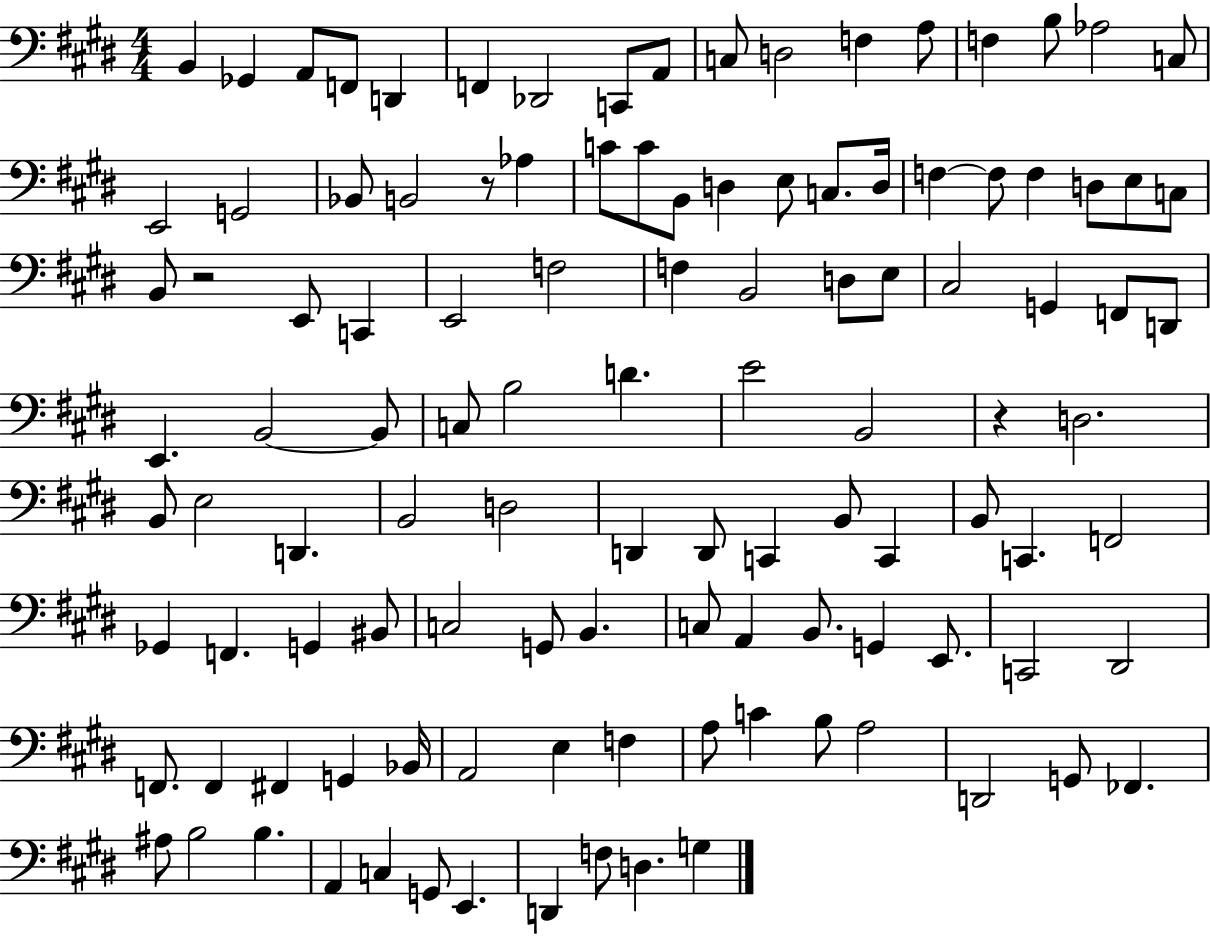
X:1
T:
M:4/4
L:1/8
K:E clef=bass
B,,2 _G,,2 A,, =F,, =D,,2 | =F,,2 _D,,4 =C,, A,, | =C, =D,4 =F,2 A, | =F,2 B, _A,4 =C, |
E,,4 =G,,4 | _B,, =B,,4 z _A,2 | =C =C B,, =D,2 E, =C,3/2 =D,/2 | =F,2- =F, =F,2 =D, E, =C, |
B,, z4 E,, =C,,2 | E,,4 =F,4 | =F,2 B,,4 =D, E, | C,4 =G,,2 =F,, =D,, |
E,,3 B,,4- B,, | =C, B,4 =D3 | E4 B,,4 | z2 =D,6 |
B,, E,4 =D,,3 | B,,4 =D,4 | =D,,2 =D,, =C,,2 B,, =C,,2 | B,, =C,,3 =F,,4 |
_G,,2 =F,,3 =G,,2 ^B,, | =C,4 =G,, B,,3 | =C, A,,2 B,,3/2 =G,,2 E,,3/2 | =C,,4 D,,4 |
=F,,3/2 =F,,2 ^F,,2 =G,,2 _B,,/2 | A,,4 E,2 =F,2 | A, =C2 B, A,4 | =D,,4 =G,, _F,,3 |
^A, B,4 B,3 | A,,2 =C,2 =G,, E,,3 | =D,,2 =F, =D,3 =G,2 |]